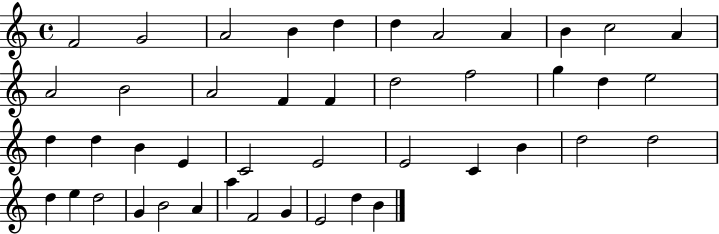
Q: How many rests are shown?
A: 0